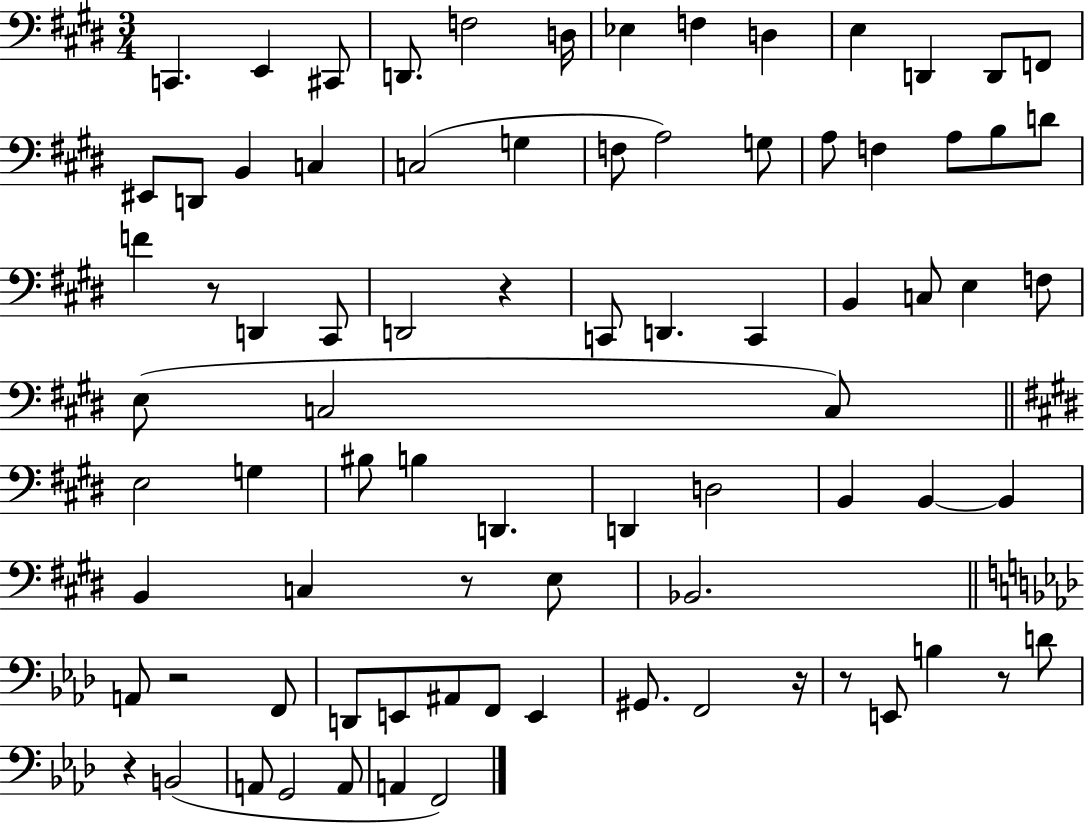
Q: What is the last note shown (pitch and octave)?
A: F2